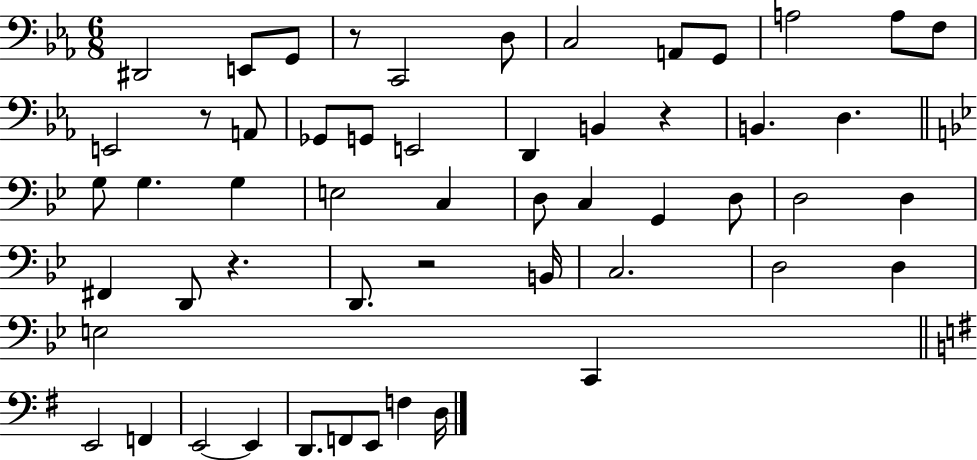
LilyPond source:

{
  \clef bass
  \numericTimeSignature
  \time 6/8
  \key ees \major
  dis,2 e,8 g,8 | r8 c,2 d8 | c2 a,8 g,8 | a2 a8 f8 | \break e,2 r8 a,8 | ges,8 g,8 e,2 | d,4 b,4 r4 | b,4. d4. | \break \bar "||" \break \key bes \major g8 g4. g4 | e2 c4 | d8 c4 g,4 d8 | d2 d4 | \break fis,4 d,8 r4. | d,8. r2 b,16 | c2. | d2 d4 | \break e2 c,4 | \bar "||" \break \key e \minor e,2 f,4 | e,2~ e,4 | d,8. f,8 e,8 f4 d16 | \bar "|."
}